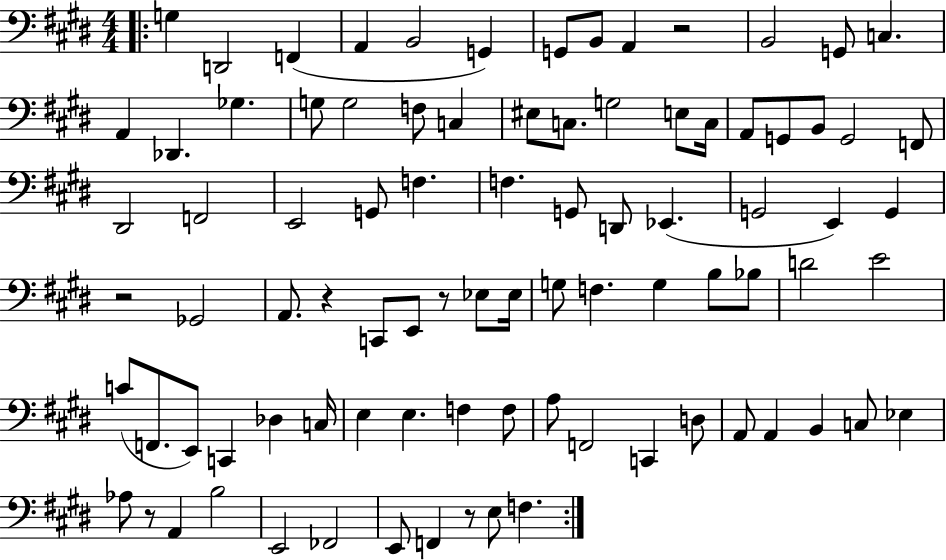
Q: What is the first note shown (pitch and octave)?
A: G3